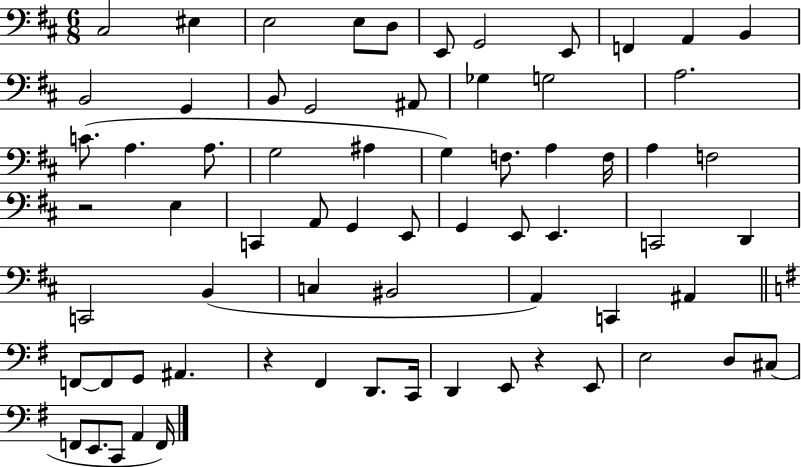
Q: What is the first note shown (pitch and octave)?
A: C#3